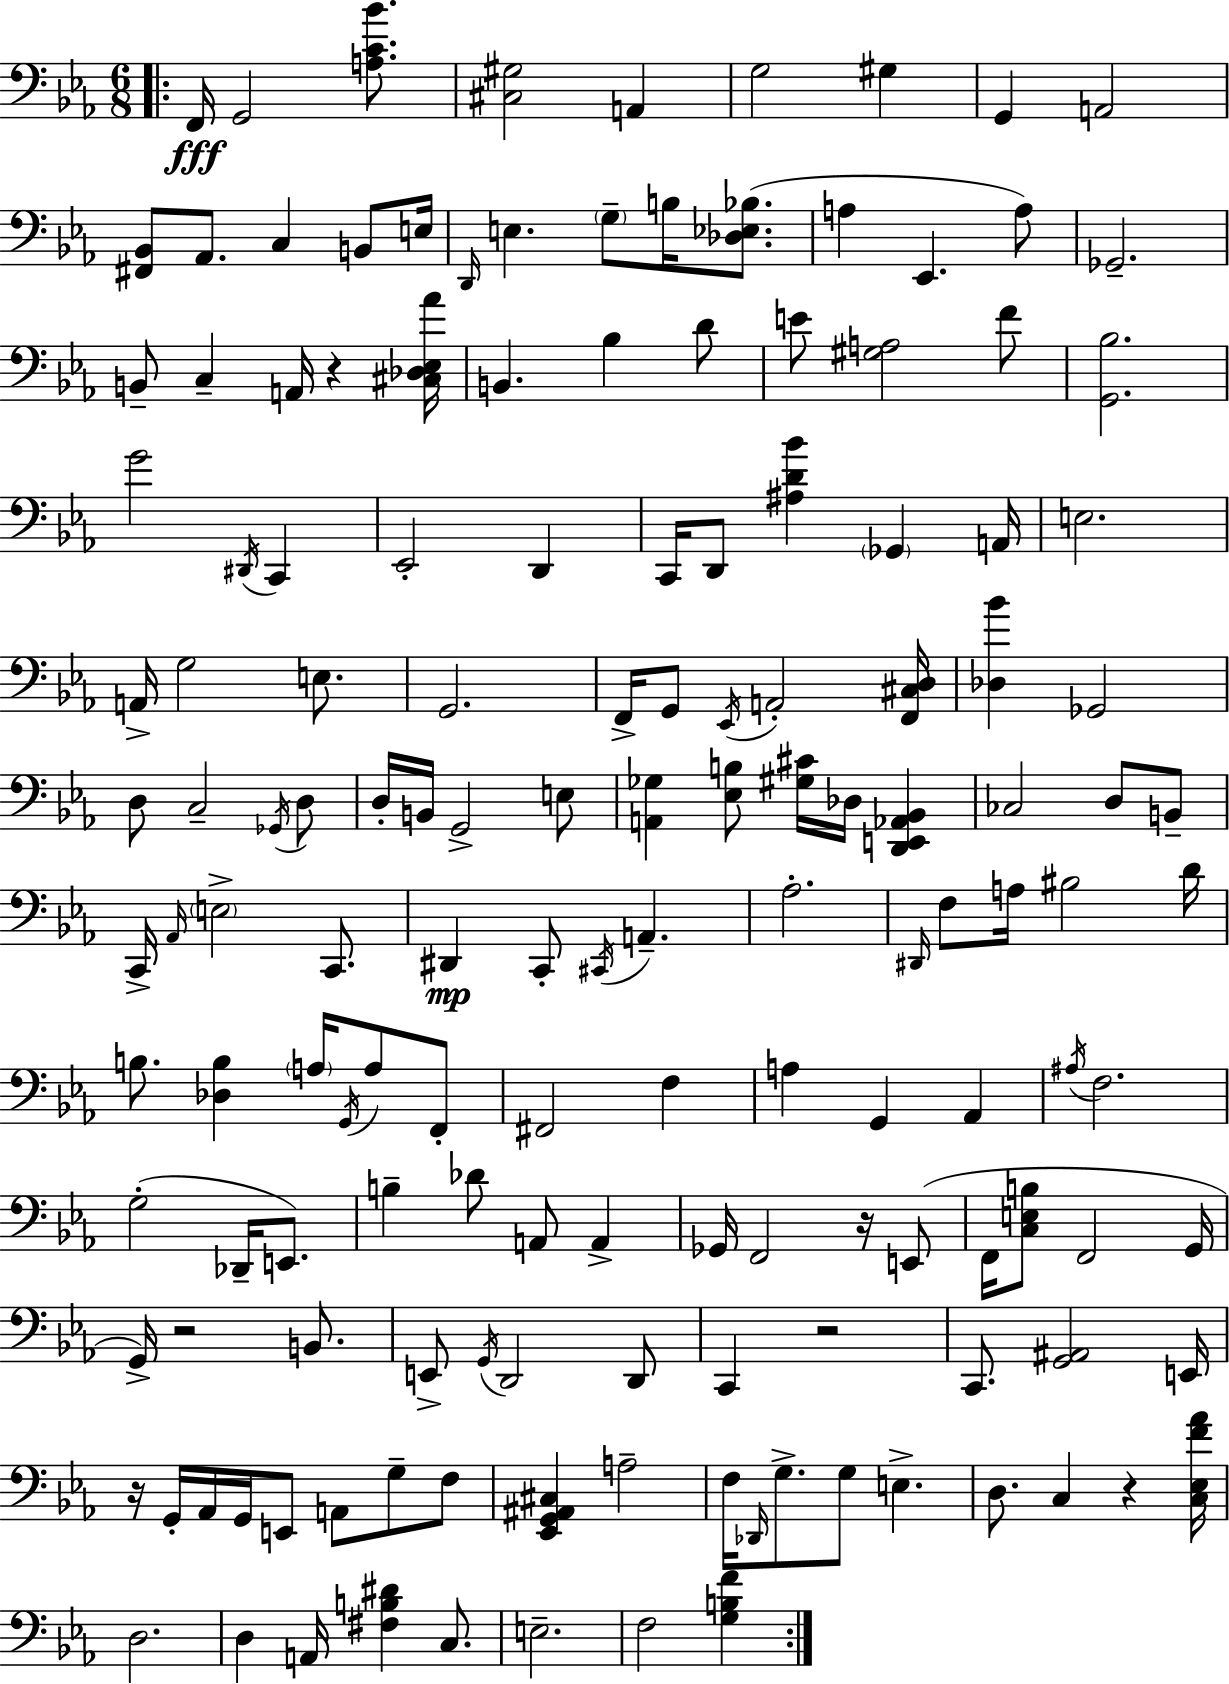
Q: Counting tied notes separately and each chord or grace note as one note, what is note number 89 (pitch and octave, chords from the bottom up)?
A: A3